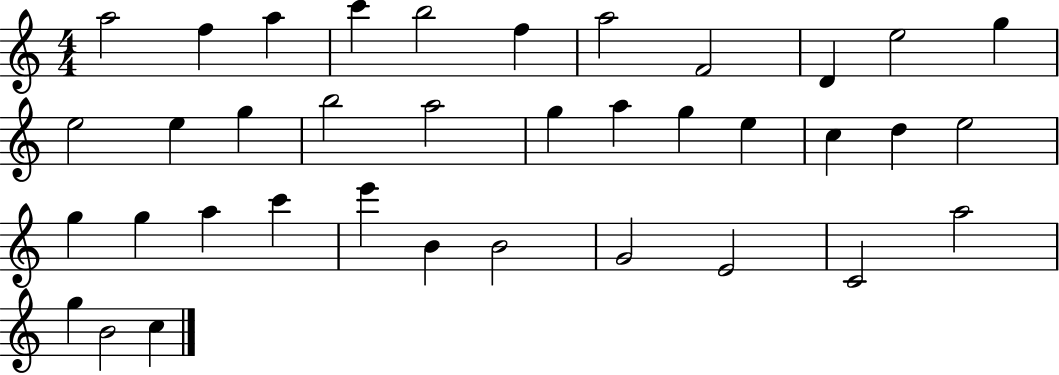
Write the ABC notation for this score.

X:1
T:
M:4/4
L:1/8
K:C
a4 f2 a2 | c'2 b4 f2 | a4 F4 | D2 e4 g2 |
e4 e2 g2 | b4 a4 | g2 a2 g2 e2 | c2 d2 e4 |
g2 g2 a2 c'2 | e'2 B2 B4 | G4 E4 | C4 a4 |
g2 B4 c2 |]